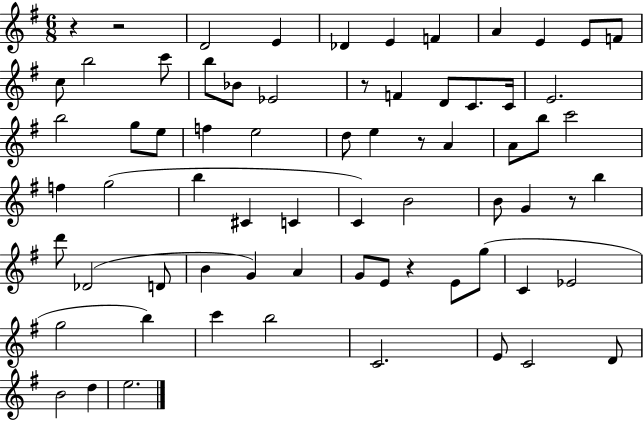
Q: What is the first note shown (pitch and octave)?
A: D4